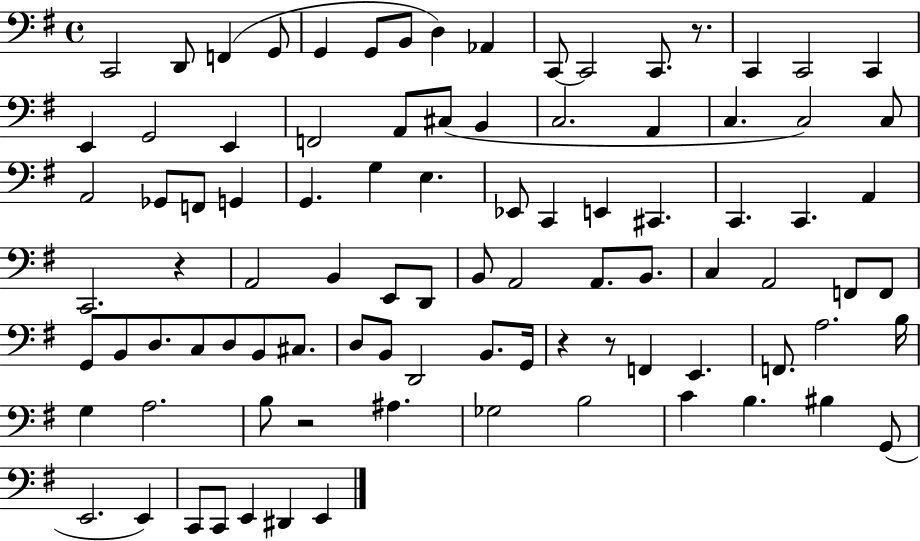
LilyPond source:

{
  \clef bass
  \time 4/4
  \defaultTimeSignature
  \key g \major
  c,2 d,8 f,4( g,8 | g,4 g,8 b,8 d4) aes,4 | c,8~ c,2 c,8. r8. | c,4 c,2 c,4 | \break e,4 g,2 e,4 | f,2 a,8 cis8( b,4 | c2. a,4 | c4. c2) c8 | \break a,2 ges,8 f,8 g,4 | g,4. g4 e4. | ees,8 c,4 e,4 cis,4. | c,4. c,4. a,4 | \break c,2. r4 | a,2 b,4 e,8 d,8 | b,8 a,2 a,8. b,8. | c4 a,2 f,8 f,8 | \break g,8 b,8 d8. c8 d8 b,8 cis8. | d8 b,8 d,2 b,8. g,16 | r4 r8 f,4 e,4. | f,8. a2. b16 | \break g4 a2. | b8 r2 ais4. | ges2 b2 | c'4 b4. bis4 g,8( | \break e,2. e,4) | c,8 c,8 e,4 dis,4 e,4 | \bar "|."
}